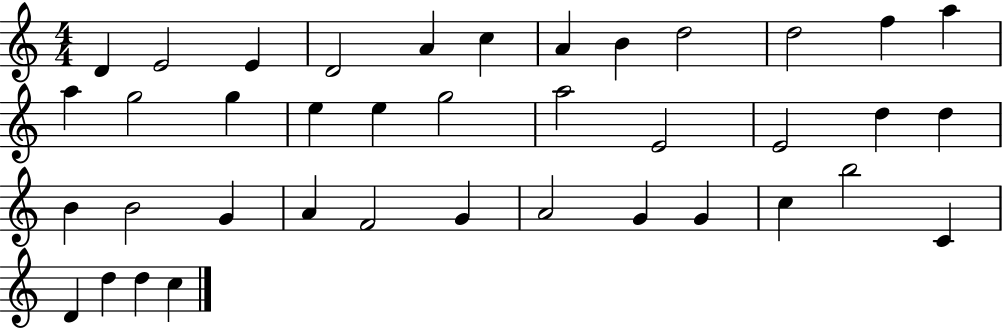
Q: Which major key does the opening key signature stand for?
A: C major